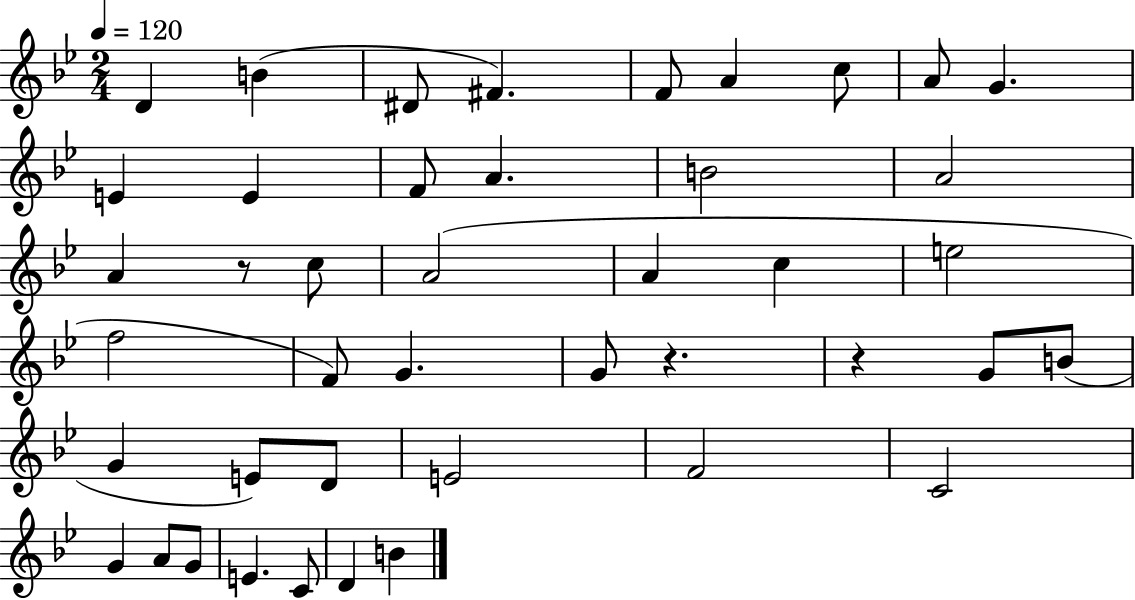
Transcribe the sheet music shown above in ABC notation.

X:1
T:
M:2/4
L:1/8
Q:1/4=120
K:Bb
D2 (=B2 | ^D ^F3) | F A2 c | A G3 |
=E2 =E2 | F A3 | =B4 | A4 |
A2 z c | (A4 | A2 c2 | =e4 |
f4 | F) G3 | G z3 | z2 G (=B |
G2 =E) D | =E4 | F4 | C4 |
G2 A G | =E3 C | D2 =B2 |]